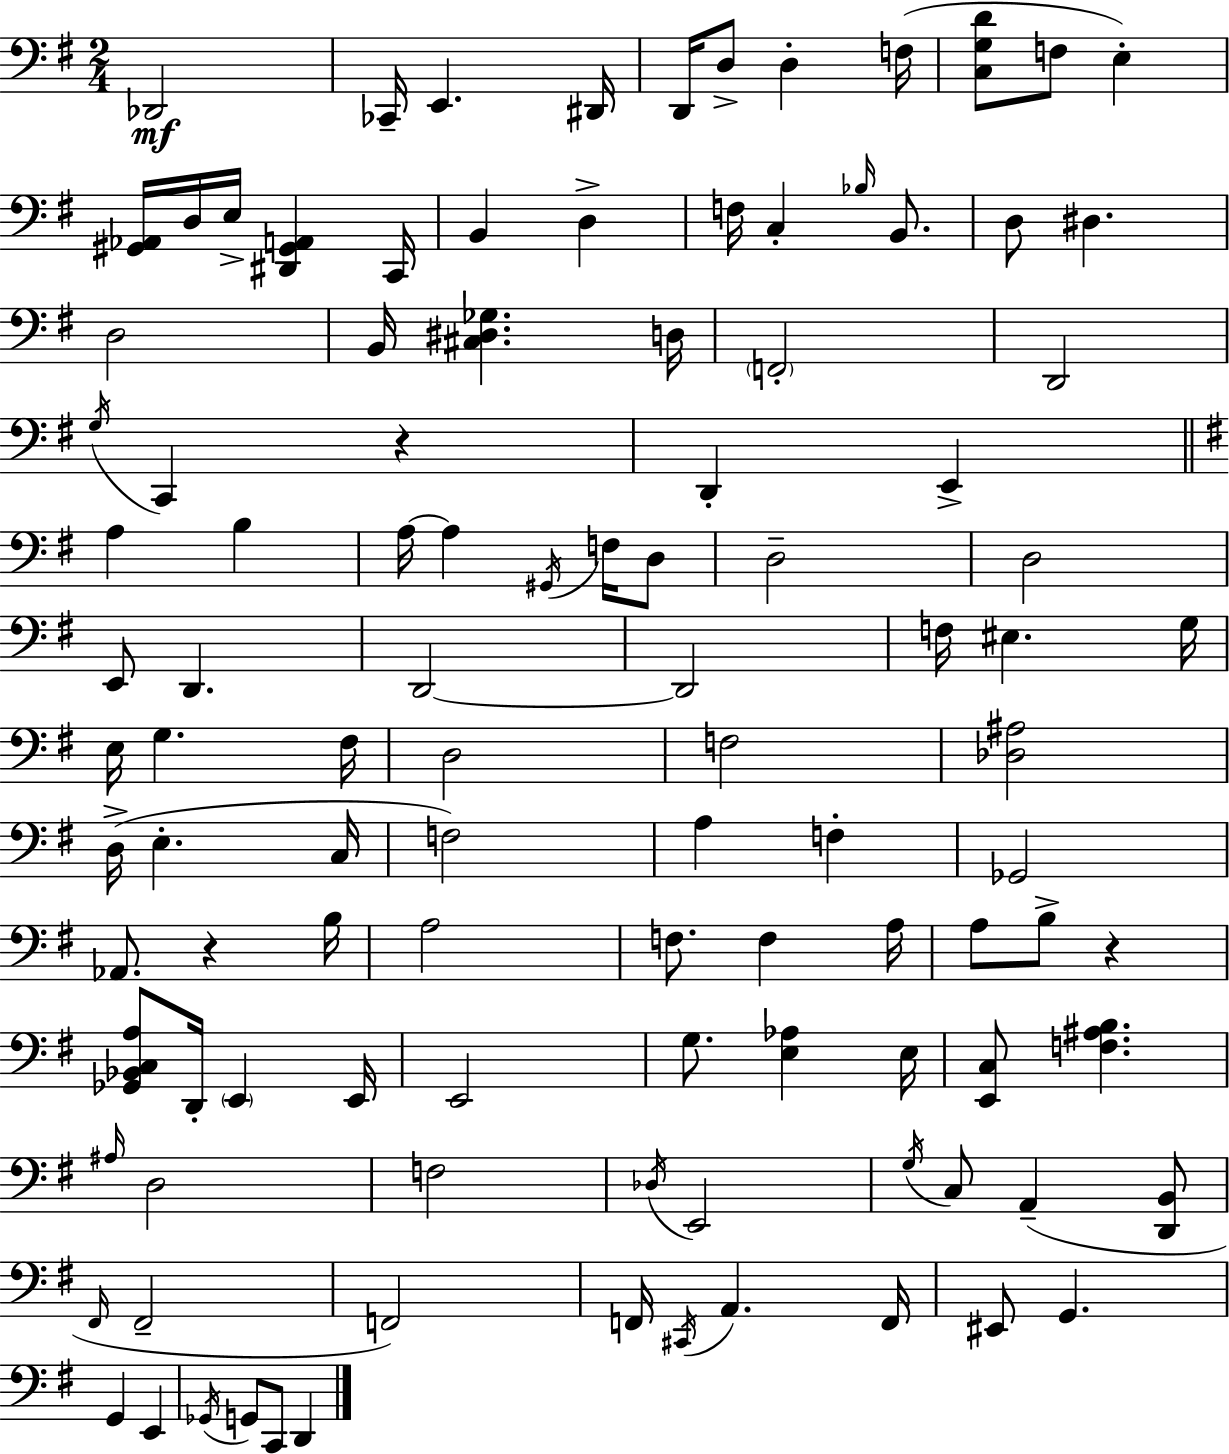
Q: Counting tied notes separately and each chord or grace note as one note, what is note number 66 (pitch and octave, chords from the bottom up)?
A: A3